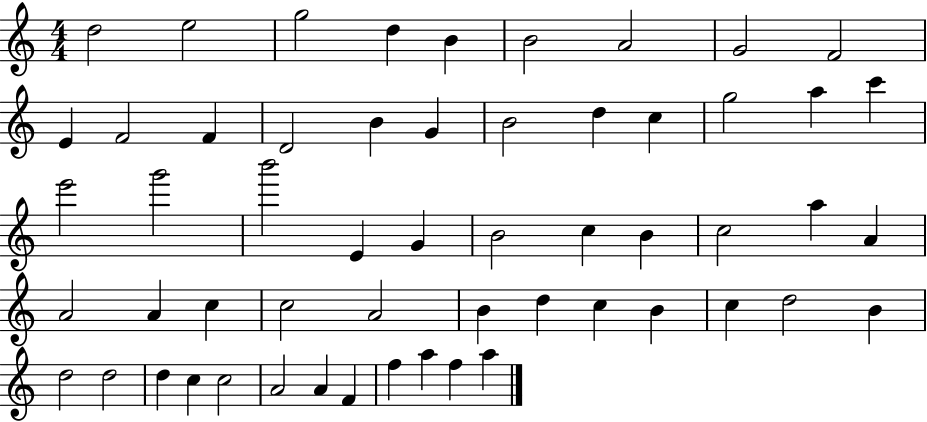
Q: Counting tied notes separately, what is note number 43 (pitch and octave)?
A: D5